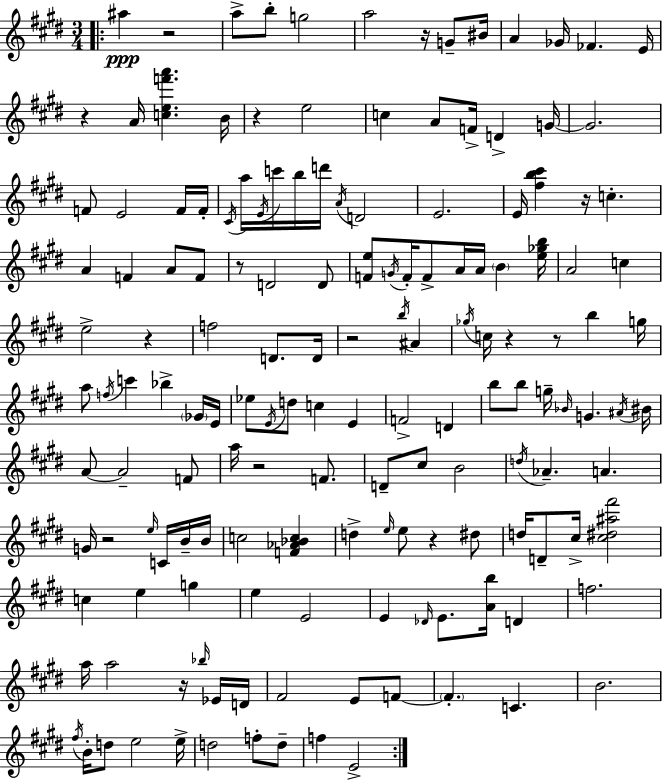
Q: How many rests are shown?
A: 14